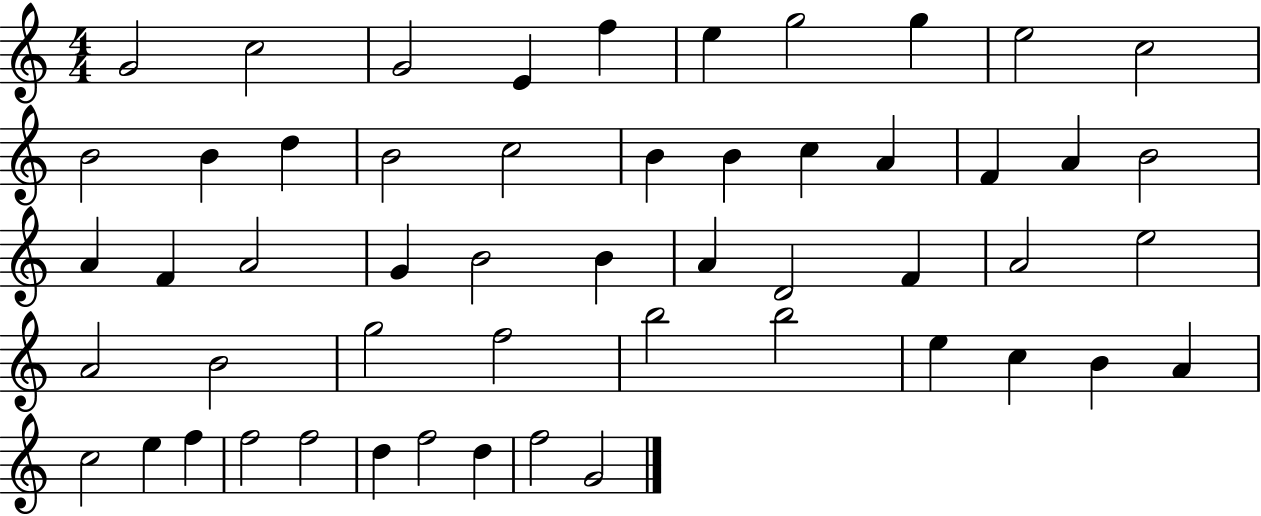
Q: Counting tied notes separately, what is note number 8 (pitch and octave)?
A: G5